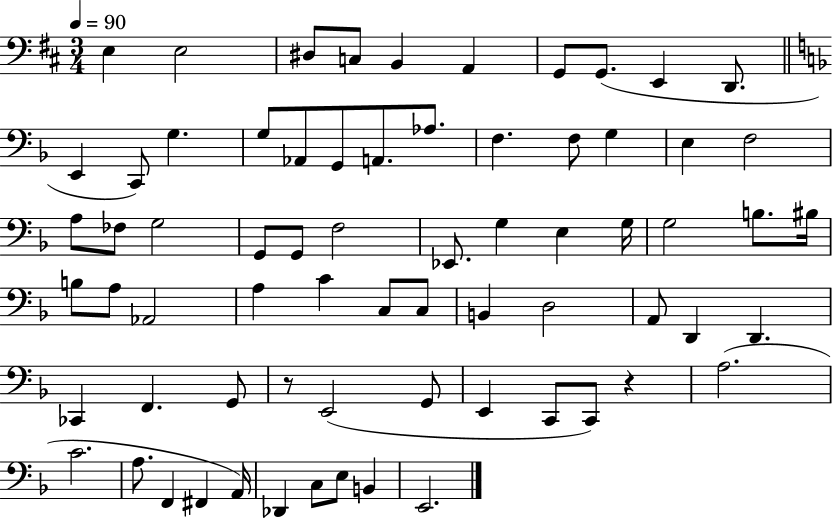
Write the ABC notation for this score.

X:1
T:
M:3/4
L:1/8
Q:1/4=90
K:D clef=bass
E,2 E,4 | ^D, =C, B,,2 A,,2 | G,, (G,,3/2 E,,2 D,,3/2 ||
K:F clef=bass
E,,2 C,,) G,3 | G, _A,, G,, =A,,3/2 _A,3/2 | F,3 F, G,2 | E,2 F,4 |
A, _F, G,4 | G,, G,, F,4 | _E,,3/2 G,2 =E,2 G,/2 | G,4 =B,3/2 ^B,/2 |
=B, A, _A,,4 | A,2 C2 C, C, | =B,,2 D,4 | A,, D,,2 D,,3 |
_C,,2 F,,3 G,, | z (E,,4 G,, | E,,2 C,, C,,) z2 | (A,6 |
C6 | A,3/2 F,,2 ^F,,2 A,,/2) | _D,,2 C, E, =B,,2 | E,,6 |]